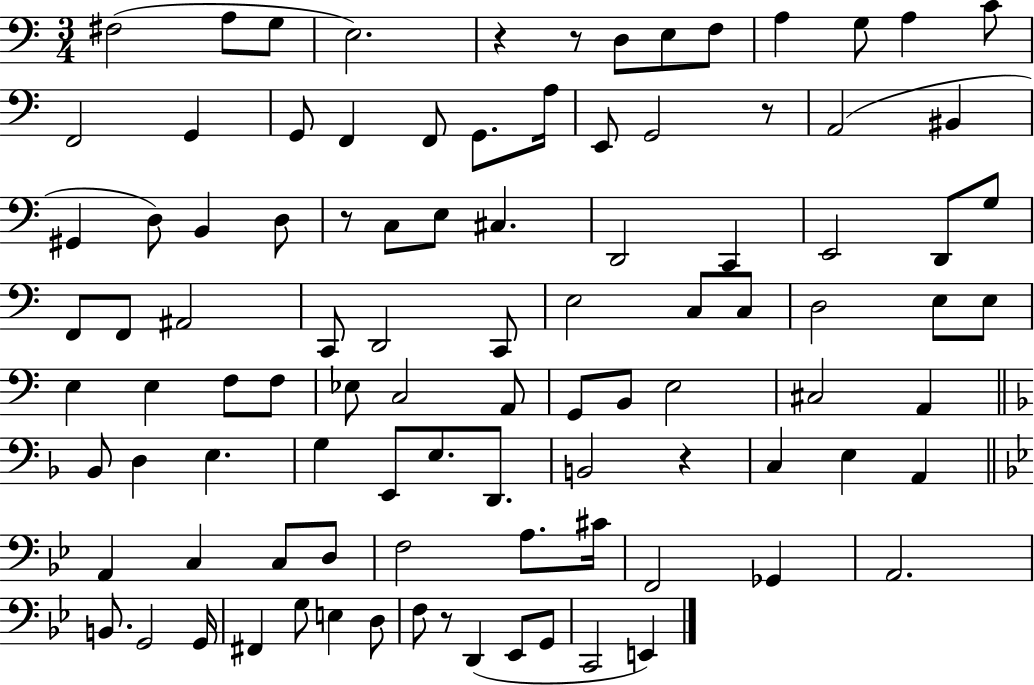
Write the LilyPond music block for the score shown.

{
  \clef bass
  \numericTimeSignature
  \time 3/4
  \key c \major
  fis2( a8 g8 | e2.) | r4 r8 d8 e8 f8 | a4 g8 a4 c'8 | \break f,2 g,4 | g,8 f,4 f,8 g,8. a16 | e,8 g,2 r8 | a,2( bis,4 | \break gis,4 d8) b,4 d8 | r8 c8 e8 cis4. | d,2 c,4 | e,2 d,8 g8 | \break f,8 f,8 ais,2 | c,8 d,2 c,8 | e2 c8 c8 | d2 e8 e8 | \break e4 e4 f8 f8 | ees8 c2 a,8 | g,8 b,8 e2 | cis2 a,4 | \break \bar "||" \break \key f \major bes,8 d4 e4. | g4 e,8 e8. d,8. | b,2 r4 | c4 e4 a,4 | \break \bar "||" \break \key bes \major a,4 c4 c8 d8 | f2 a8. cis'16 | f,2 ges,4 | a,2. | \break b,8. g,2 g,16 | fis,4 g8 e4 d8 | f8 r8 d,4( ees,8 g,8 | c,2 e,4) | \break \bar "|."
}